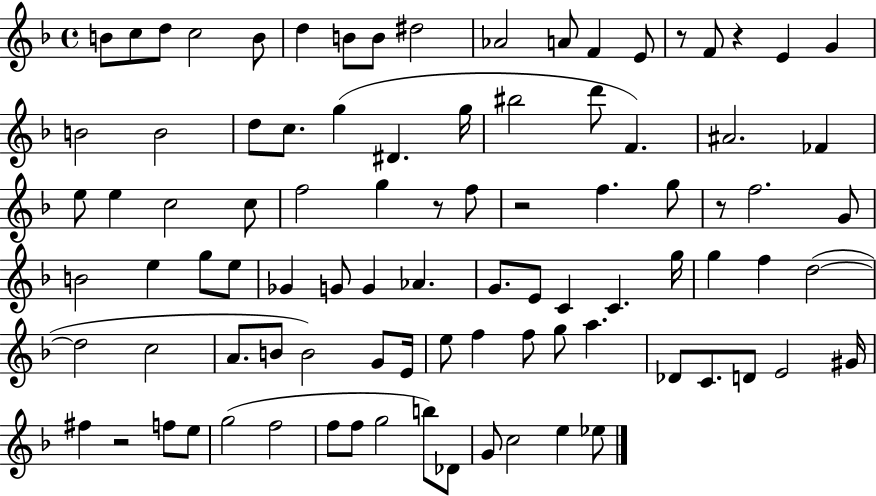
{
  \clef treble
  \time 4/4
  \defaultTimeSignature
  \key f \major
  b'8 c''8 d''8 c''2 b'8 | d''4 b'8 b'8 dis''2 | aes'2 a'8 f'4 e'8 | r8 f'8 r4 e'4 g'4 | \break b'2 b'2 | d''8 c''8. g''4( dis'4. g''16 | bis''2 d'''8 f'4.) | ais'2. fes'4 | \break e''8 e''4 c''2 c''8 | f''2 g''4 r8 f''8 | r2 f''4. g''8 | r8 f''2. g'8 | \break b'2 e''4 g''8 e''8 | ges'4 g'8 g'4 aes'4. | g'8. e'8 c'4 c'4. g''16 | g''4 f''4 d''2~( | \break d''2 c''2 | a'8. b'8 b'2) g'8 e'16 | e''8 f''4 f''8 g''8 a''4. | des'8 c'8. d'8 e'2 gis'16 | \break fis''4 r2 f''8 e''8 | g''2( f''2 | f''8 f''8 g''2 b''8) des'8 | g'8 c''2 e''4 ees''8 | \break \bar "|."
}